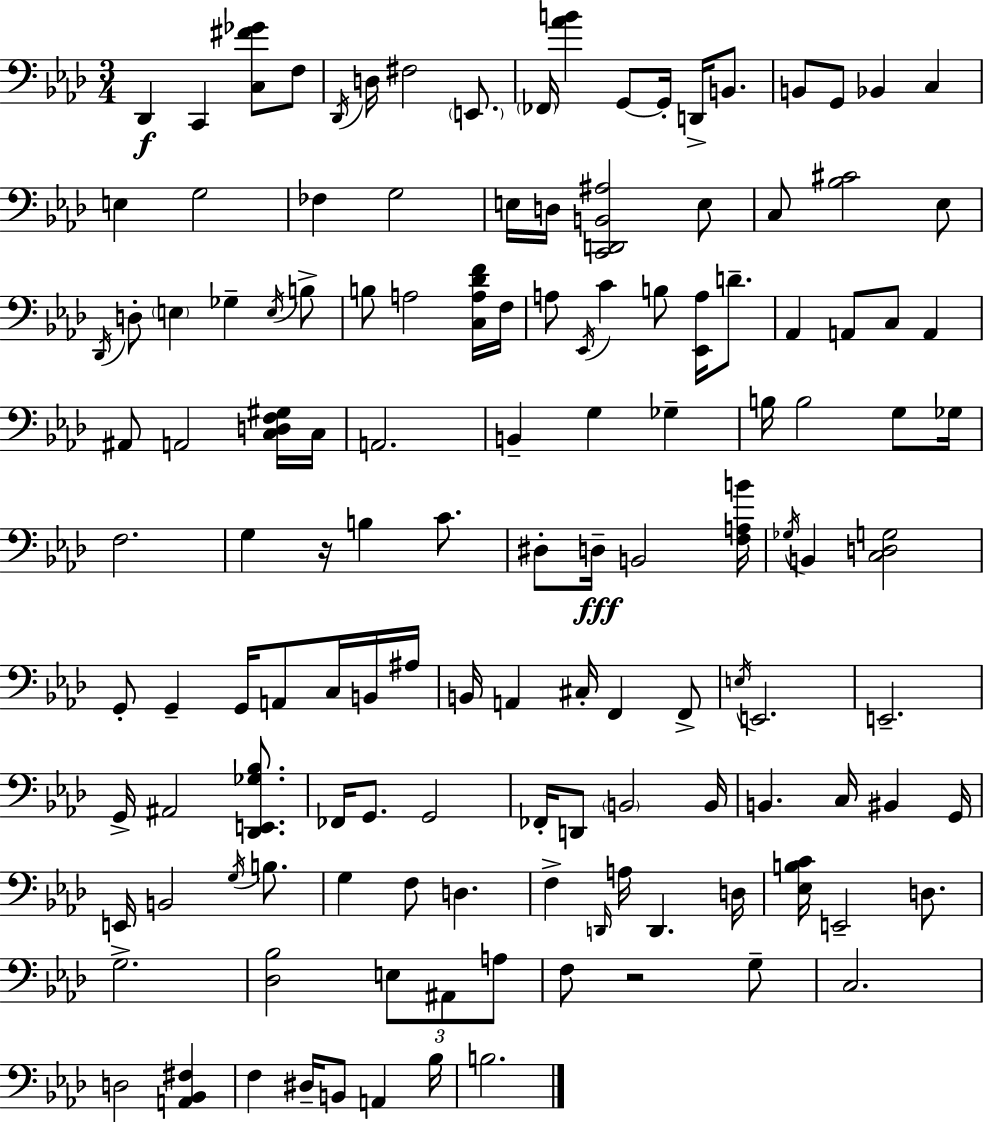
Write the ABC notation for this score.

X:1
T:
M:3/4
L:1/8
K:Ab clef=bass
!f!D,,2 C,,2 [C,^F_G] =F, | {/D,,/2} =D,/2 ^F,4 =E,,3/2 | _F,,/2 [A=B]2 G,,- .G,,/2 !accent!=D,,/2 =B,,3/2 | =B,, G,, _B,,2 C,2 |
=E,2 G,4 | _F,2 G,4 | =E,/2 =D,/2 [C,,=D,,=B,,^A,]4 =E, | C, [B,^C]4 E, |
{/D,,/2} .=D, =E,2 !tenuto!_G,2 {/=E,/2} !accent!=B, | =B, =A,4 [C,=A,DF]/2 F,/2 | =A, {/E,,/2} C2 =B, [E,,=A,]/2 !tenuto!=D3/2 | A,,2 =A,, C, =A,,2 |
^A,, =A,,4 [C,=D,F,^G,]/2 C,/2 | =A,,6 | !tenuto!=B,,2 G,2 !tenuto!_G,2 | =B,/2 =B,4 G, _G,/2 |
F,6 | G,2 z/2 =B,2 C3/2 | .^D, !fff!!tenuto!=D,/2 =B,,4 [F,=A,=B]/2 | {/_G,/2} =B,,2 [C,=D,=G,]4 |
.G,, !tenuto!G,,2 G,,/2 =A,, C,/2 =B,,/2 ^A,/2 | =B,,/2 =A,,2 .^C,/2 F,,2 !accent!F,, | {/=E,/2} =E,,6 | !tenuto!=E,,6 |
!accent!G,,/2 ^A,,4 [D,,=E,,_G,B,]3/2 | _F,,/2 G,,3/2 G,,4 | ._F,,/2 =D,, =B,,4 =B,,/2 | =B,,3 C,/2 ^B,,2 G,,/2 |
=E,,/2 =B,,4 {/G,/2} =B,3/2 | G,2 F, =D,3 | !accent!F,2 {=D,,/2} =A,/2 =D,,3 =D,/2 | [E,=B,C]/2 !tenuto!=E,,4 =D,3/2 |
!accent!G,6 | [D,B,]4 (3=E, ^A,, =A, | F, z4 !tenuto!G, | C,6 |
=D,4 [=A,,B,,^F,]2 | F,2 !tenuto!^D,/2 =B,, =A,,2 _B,/2 | =B,6 |]